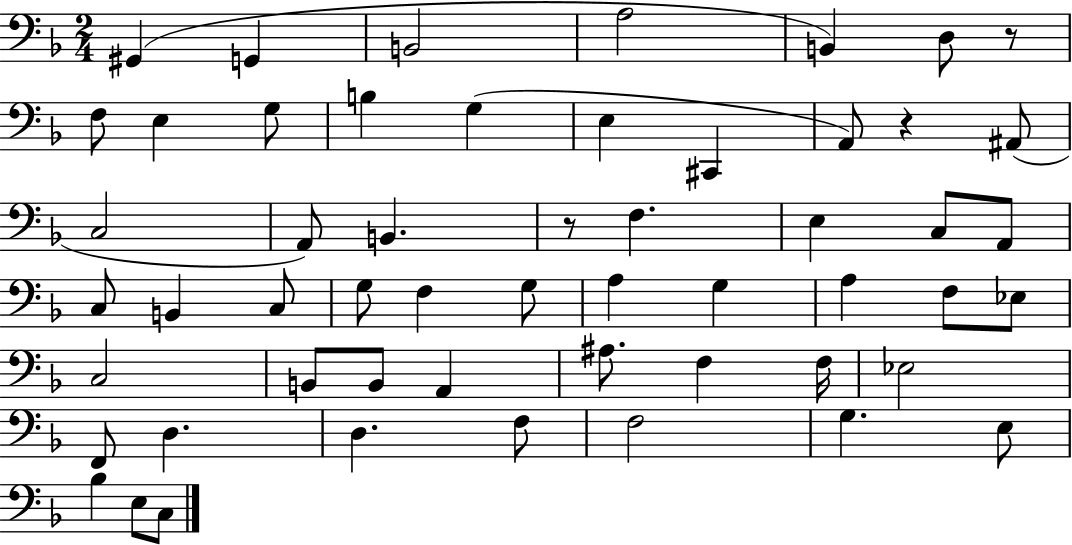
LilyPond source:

{
  \clef bass
  \numericTimeSignature
  \time 2/4
  \key f \major
  gis,4( g,4 | b,2 | a2 | b,4) d8 r8 | \break f8 e4 g8 | b4 g4( | e4 cis,4 | a,8) r4 ais,8( | \break c2 | a,8) b,4. | r8 f4. | e4 c8 a,8 | \break c8 b,4 c8 | g8 f4 g8 | a4 g4 | a4 f8 ees8 | \break c2 | b,8 b,8 a,4 | ais8. f4 f16 | ees2 | \break f,8 d4. | d4. f8 | f2 | g4. e8 | \break bes4 e8 c8 | \bar "|."
}